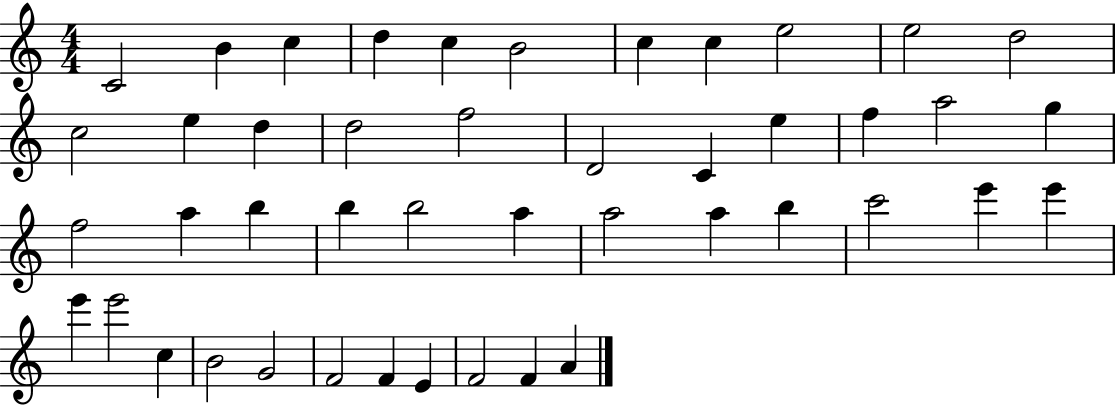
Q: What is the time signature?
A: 4/4